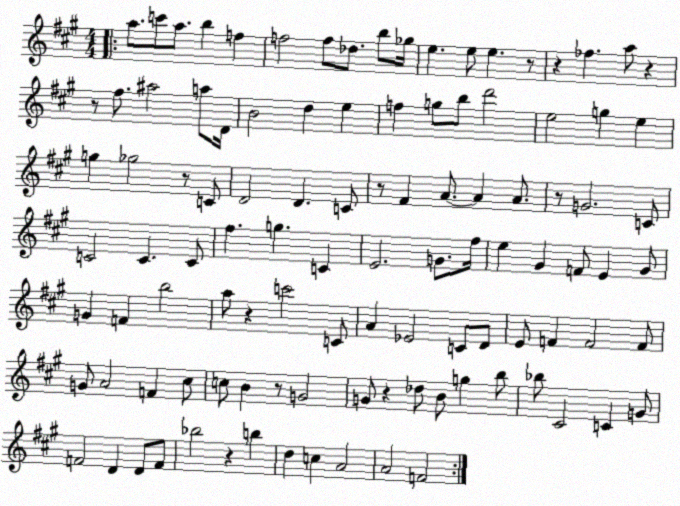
X:1
T:
M:4/4
L:1/8
K:A
|: a3/2 =c' a3/2 b2 =f2 | =f4 =f _d3/2 b _g/2 | e3 e e3 z | z2 _f3 a z2 |
z f3/2 ^a4 =a D/2 | B4 d2 e2 | =f2 =g b d'4 | e4 =g2 e2 |
=g2 _g4 z =C | D4 D3 =C | z F2 A3/2- A2 A3/2 | z =G6 =C |
=C4 =C3 =C | f3 =g3 =C2 | E6 =G3/2 f/2 | e2 G2 =F E2 G |
=G2 =F2 b4 | a z2 =c'4 =C | A2 _E4 =C D | E =F2 =F4 =F |
=G A4 =F2 c | =c B2 z =G4 | =G z2 _d B =g2 b | _b C4 =C2 =G |
=F4 D2 D =F | _b4 z2 =b2 | d2 =c2 A4 | A4 =F4 :|